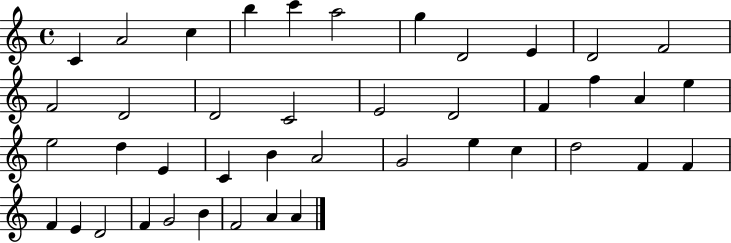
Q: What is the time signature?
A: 4/4